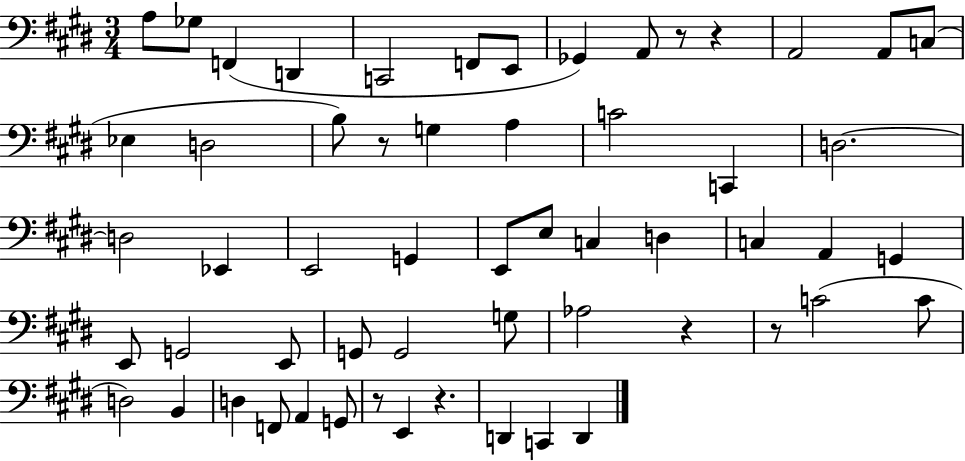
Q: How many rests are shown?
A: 7